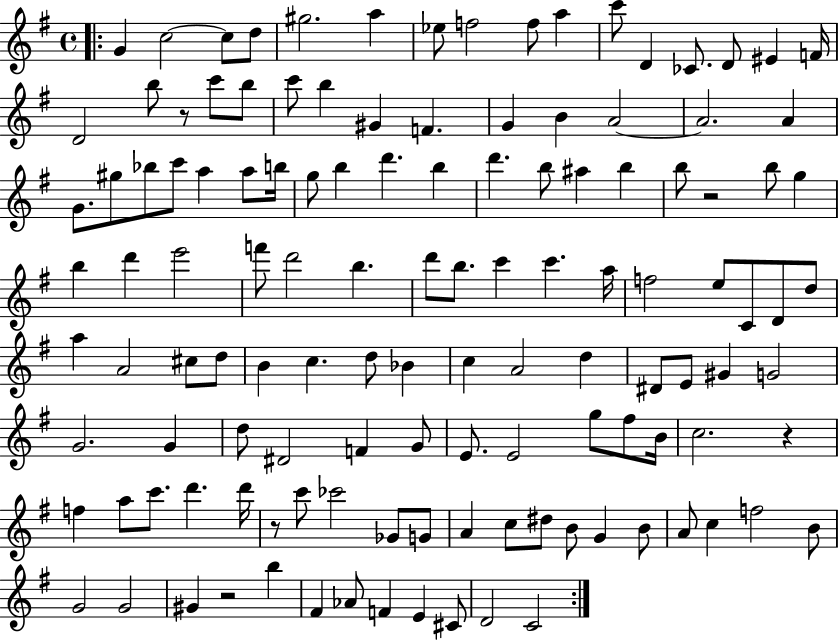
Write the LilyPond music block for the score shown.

{
  \clef treble
  \time 4/4
  \defaultTimeSignature
  \key g \major
  \repeat volta 2 { \bar ".|:" g'4 c''2~ c''8 d''8 | gis''2. a''4 | ees''8 f''2 f''8 a''4 | c'''8 d'4 ces'8. d'8 eis'4 f'16 | \break d'2 b''8 r8 c'''8 b''8 | c'''8 b''4 gis'4 f'4. | g'4 b'4 a'2~ | a'2. a'4 | \break g'8. gis''8 bes''8 c'''8 a''4 a''8 b''16 | g''8 b''4 d'''4. b''4 | d'''4. b''8 ais''4 b''4 | b''8 r2 b''8 g''4 | \break b''4 d'''4 e'''2 | f'''8 d'''2 b''4. | d'''8 b''8. c'''4 c'''4. a''16 | f''2 e''8 c'8 d'8 d''8 | \break a''4 a'2 cis''8 d''8 | b'4 c''4. d''8 bes'4 | c''4 a'2 d''4 | dis'8 e'8 gis'4 g'2 | \break g'2. g'4 | d''8 dis'2 f'4 g'8 | e'8. e'2 g''8 fis''8 b'16 | c''2. r4 | \break f''4 a''8 c'''8. d'''4. d'''16 | r8 c'''8 ces'''2 ges'8 g'8 | a'4 c''8 dis''8 b'8 g'4 b'8 | a'8 c''4 f''2 b'8 | \break g'2 g'2 | gis'4 r2 b''4 | fis'4 aes'8 f'4 e'4 cis'8 | d'2 c'2 | \break }
}